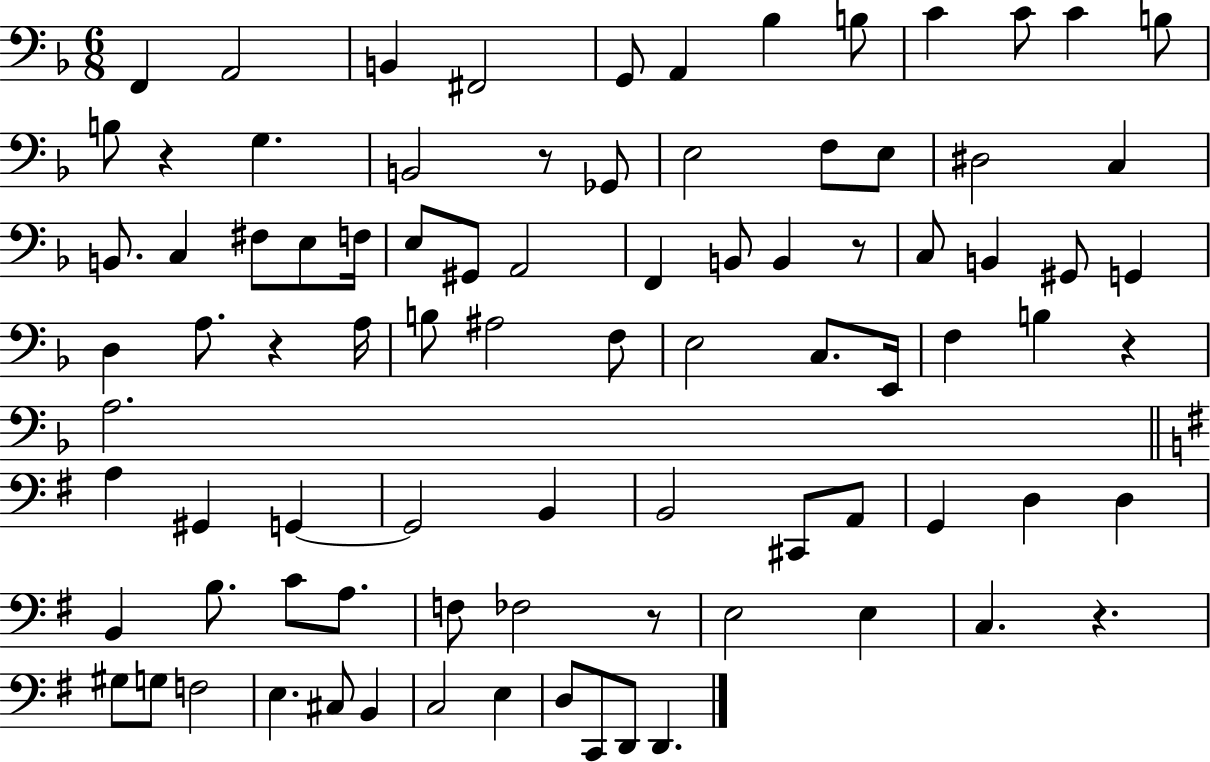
{
  \clef bass
  \numericTimeSignature
  \time 6/8
  \key f \major
  f,4 a,2 | b,4 fis,2 | g,8 a,4 bes4 b8 | c'4 c'8 c'4 b8 | \break b8 r4 g4. | b,2 r8 ges,8 | e2 f8 e8 | dis2 c4 | \break b,8. c4 fis8 e8 f16 | e8 gis,8 a,2 | f,4 b,8 b,4 r8 | c8 b,4 gis,8 g,4 | \break d4 a8. r4 a16 | b8 ais2 f8 | e2 c8. e,16 | f4 b4 r4 | \break a2. | \bar "||" \break \key g \major a4 gis,4 g,4~ | g,2 b,4 | b,2 cis,8 a,8 | g,4 d4 d4 | \break b,4 b8. c'8 a8. | f8 fes2 r8 | e2 e4 | c4. r4. | \break gis8 g8 f2 | e4. cis8 b,4 | c2 e4 | d8 c,8 d,8 d,4. | \break \bar "|."
}